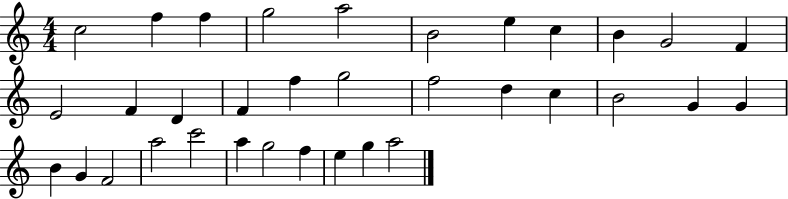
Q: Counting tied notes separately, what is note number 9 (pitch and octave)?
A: B4